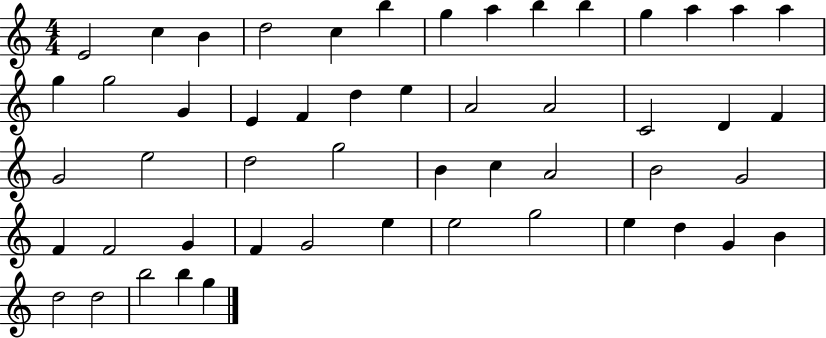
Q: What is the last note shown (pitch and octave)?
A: G5